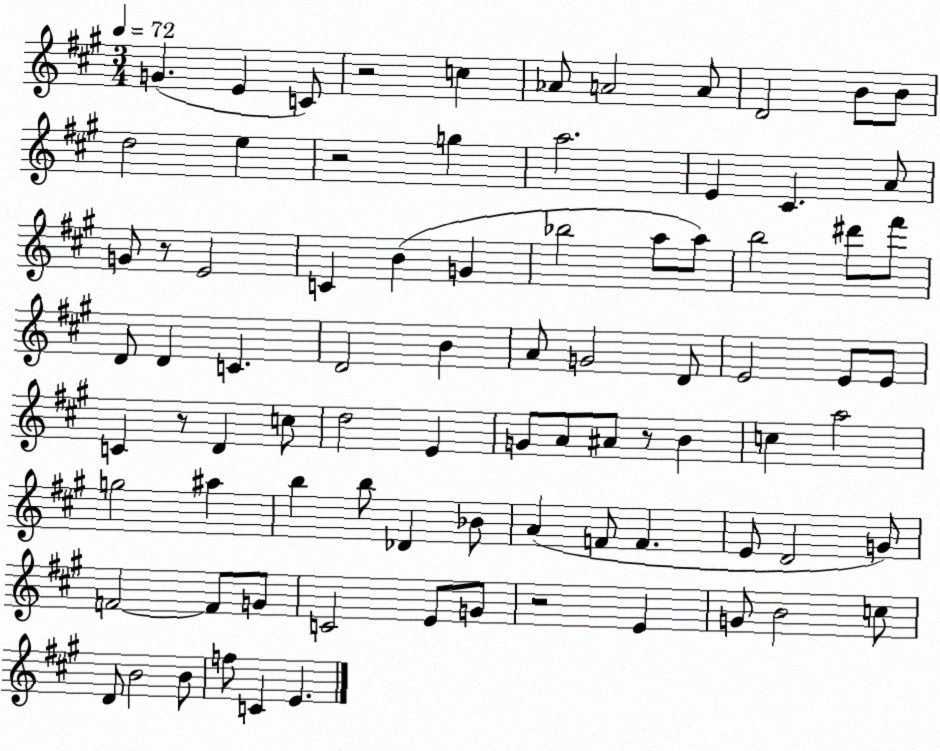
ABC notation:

X:1
T:
M:3/4
L:1/8
Q:1/4=72
K:A
(=G3 E2 =C) | z4 =c2 | _A =A4 =A | D4 B B |
d4 e2 | z4 =g2 | a6 | E2 C3 A |
=G z E4 | =C2 (B2 =G2 | _b4 a a) | b4 ^d' f' |
D D2 =C3 | D4 B2 | A =G4 D | E4 E E |
=C2 z D2 =c | d4 E2 | =G A ^A z B2 | =c2 a4 |
=g4 ^a2 | b2 b _D2 _B | (A2 =F =F3 | E D4 =G) |
=F4- =F =G | =C4 E =G | z4 E2 | =G B4 =c |
D B4 B | =f =C2 E3 |]